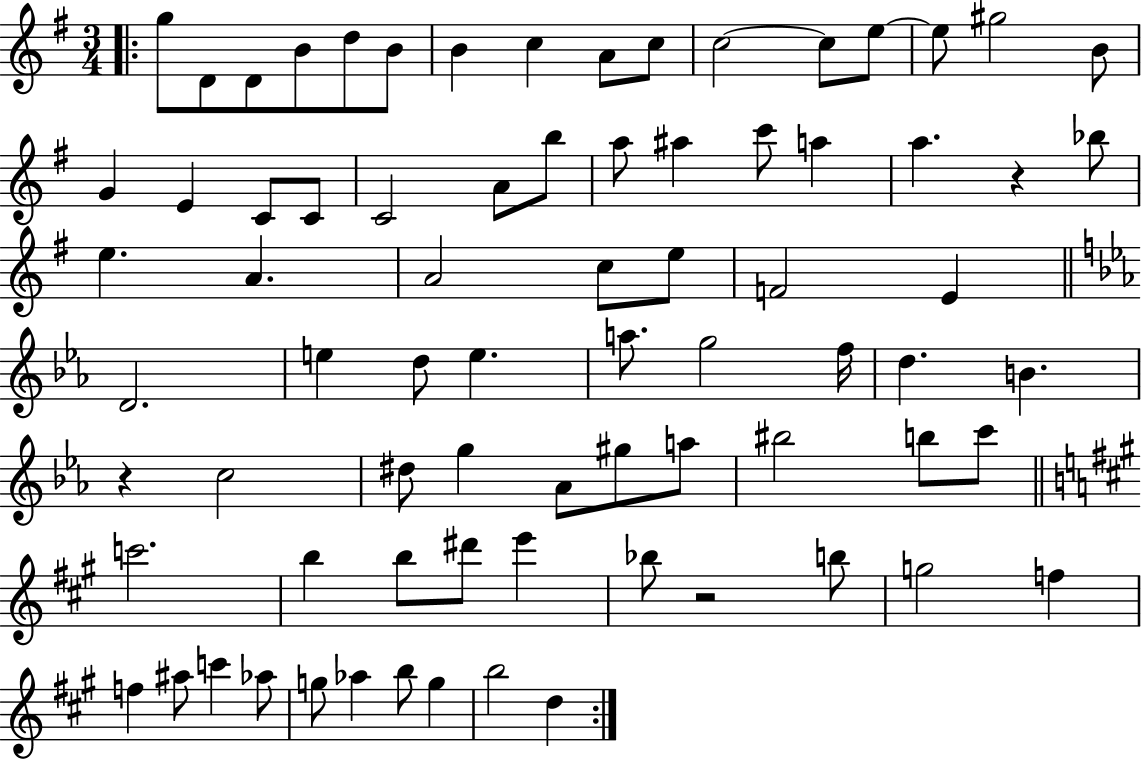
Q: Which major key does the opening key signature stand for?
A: G major